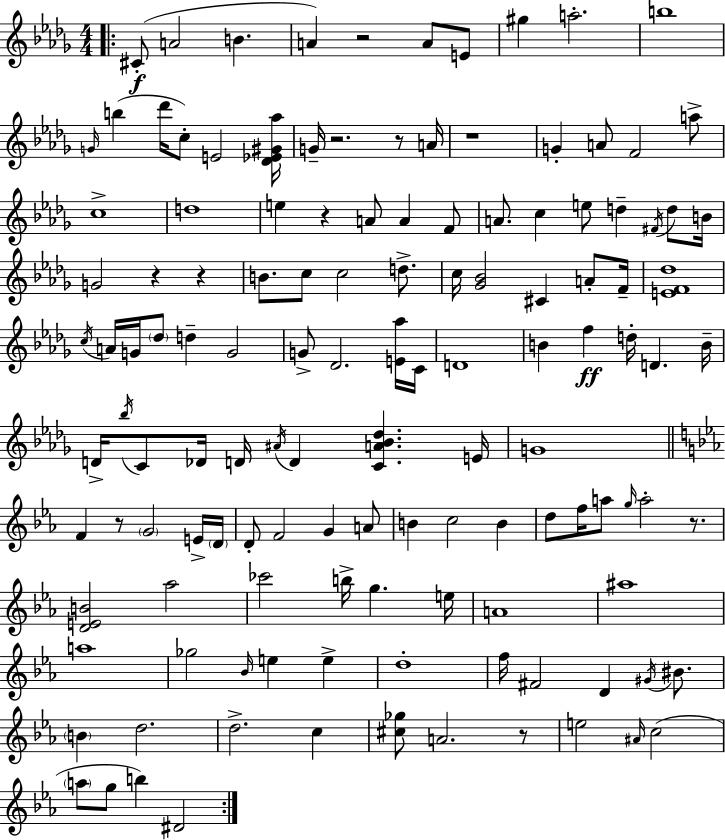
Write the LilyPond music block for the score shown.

{
  \clef treble
  \numericTimeSignature
  \time 4/4
  \key bes \minor
  \repeat volta 2 { \bar ".|:" cis'8-.(\f a'2 b'4. | a'4) r2 a'8 e'8 | gis''4 a''2.-. | b''1 | \break \grace { g'16 } b''4( des'''16 c''8-.) e'2 <des' ees' gis' aes''>16 | g'16-- r2. r8 a'16 | r1 | g'4-. a'8 f'2 a''8-> | \break c''1-> | d''1 | e''4 r4 a'8 a'4 f'8 | a'8. c''4 e''8 d''4-- \acciaccatura { fis'16 } d''8 b'16 | \break g'2 r4 r4 | b'8. c''8 c''2 d''8.-> | c''16 <ges' bes'>2 cis'4 a'8-. f'16-- | <e' f' des''>1 | \break \acciaccatura { c''16 } a'16 g'16 \parenthesize des''8 d''4-- g'2 | g'8-> des'2. <e' aes''>16 c'16 | d'1 | b'4 f''4\ff d''16-. d'4. b'16-- | \break d'16-> \acciaccatura { bes''16 } c'8 des'16 d'16 \acciaccatura { ais'16 } d'4 <c' a' bes' des''>4. e'16 | g'1 | \bar "||" \break \key c \minor f'4 r8 \parenthesize g'2 e'16-> \parenthesize d'16 | d'8-. f'2 g'4 a'8 | b'4 c''2 b'4 | d''8 f''16 a''8 \grace { g''16 } a''2-. r8. | \break <d' e' b'>2 aes''2 | ces'''2 b''16-> g''4. e''16 | a'1 | ais''1 | \break a''1 | ges''2 \grace { bes'16 } e''4 e''4-> | d''1-. | f''16 fis'2 d'4 \acciaccatura { gis'16 } bis'8. | \break \parenthesize b'4 d''2. | d''2.-> c''4 | <cis'' ges''>8 a'2. r8 | e''2 \grace { ais'16 }( c''2 | \break \parenthesize a''8 g''8 b''4) dis'2 | }
}